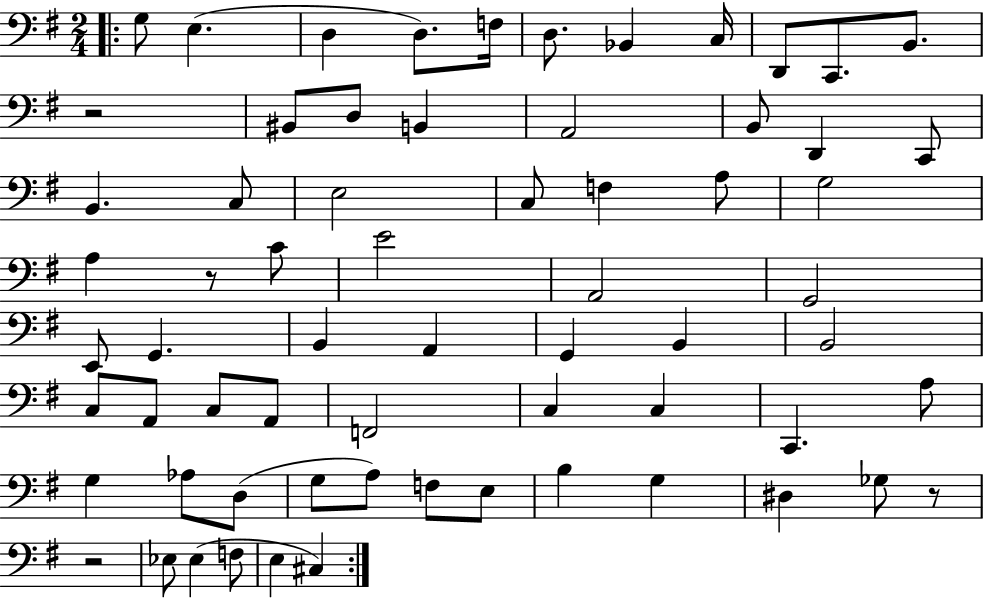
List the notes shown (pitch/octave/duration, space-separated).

G3/e E3/q. D3/q D3/e. F3/s D3/e. Bb2/q C3/s D2/e C2/e. B2/e. R/h B#2/e D3/e B2/q A2/h B2/e D2/q C2/e B2/q. C3/e E3/h C3/e F3/q A3/e G3/h A3/q R/e C4/e E4/h A2/h G2/h E2/e G2/q. B2/q A2/q G2/q B2/q B2/h C3/e A2/e C3/e A2/e F2/h C3/q C3/q C2/q. A3/e G3/q Ab3/e D3/e G3/e A3/e F3/e E3/e B3/q G3/q D#3/q Gb3/e R/e R/h Eb3/e Eb3/q F3/e E3/q C#3/q